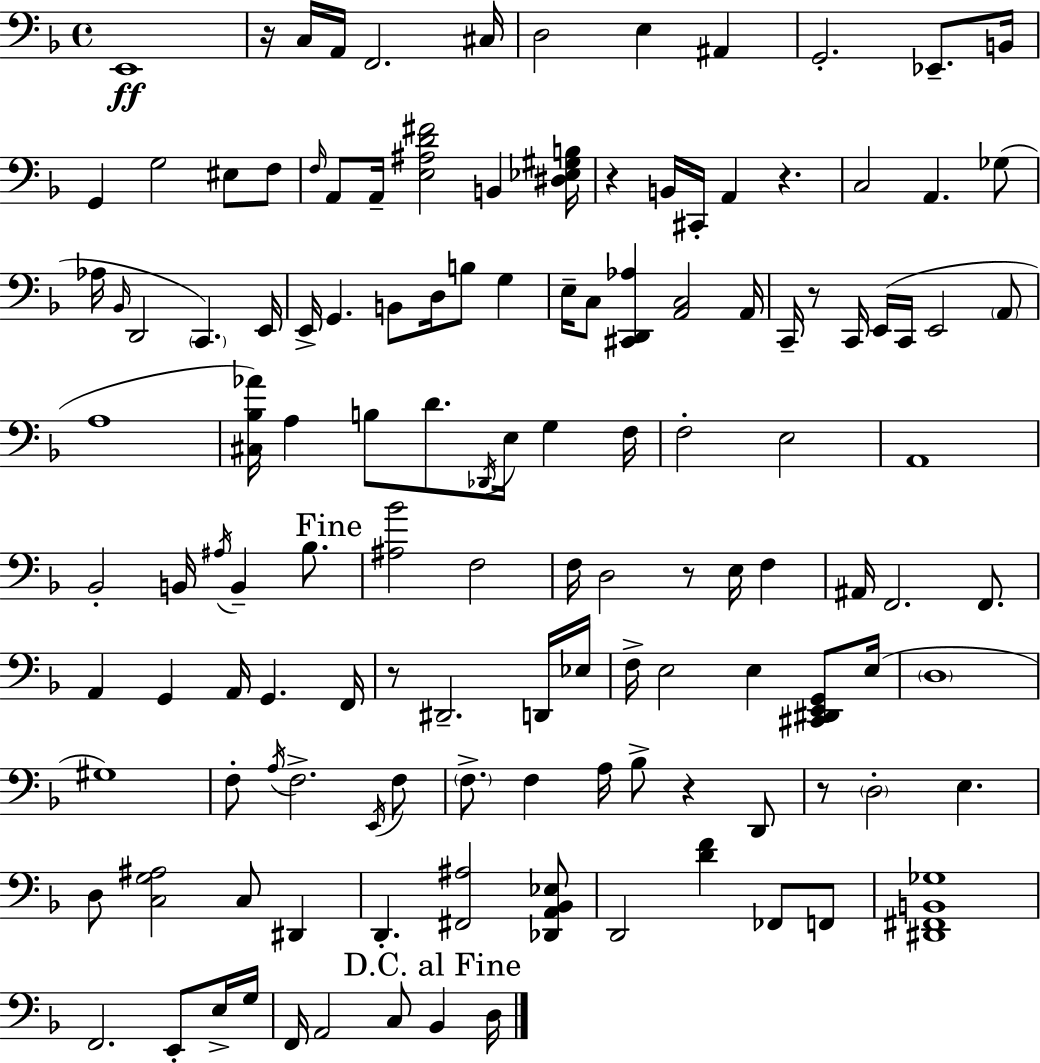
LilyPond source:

{
  \clef bass
  \time 4/4
  \defaultTimeSignature
  \key f \major
  e,1\ff | r16 c16 a,16 f,2. cis16 | d2 e4 ais,4 | g,2.-. ees,8.-- b,16 | \break g,4 g2 eis8 f8 | \grace { f16 } a,8 a,16-- <e ais d' fis'>2 b,4 <dis ees gis b>16 | r4 b,16 cis,16-. a,4 r4. | c2 a,4. ges8( | \break aes16 \grace { bes,16 } d,2 \parenthesize c,4.) e,16 | e,16-> g,4. b,8 d16 b8 g4 | e16-- c8 <cis, d, aes>4 <a, c>2 a,16 | c,16-- r8 c,16 e,16( c,16 e,2 \parenthesize a,8 | \break a1 | <cis bes aes'>16) a4 b8 d'8. \acciaccatura { des,16 } e16 g4 f16 | f2-. e2 | a,1 | \break bes,2-. b,16 \acciaccatura { ais16 } b,4-- bes8. | \once \override Score.RehearsalMark.break-visibility = #begin-of-line-invisible \once \override Score.RehearsalMark.self-alignment-X = #RIGHT \mark "Fine" <ais bes'>2 f2 | f16 d2 r8 e16 f4 | ais,16 f,2. f,8. | \break a,4 g,4 a,16 g,4. f,16 | r8 dis,2.-- d,16 ees16 | f16-> e2 e4 <cis, dis, e, g,>8 e16( | \parenthesize d1 | \break gis1) | f8-. \acciaccatura { a16 } f2.-> \acciaccatura { e,16 } f8 | \parenthesize f8.-> f4 a16 bes8-> r4 d,8 | r8 \parenthesize d2-. e4. | \break d8 <c g ais>2 c8 dis,4 | d,4.-. <fis, ais>2 <des, a, bes, ees>8 | d,2 <d' f'>4 fes,8 f,8 | <dis, fis, b, ges>1 | \break f,2. e,8-. e16-> g16 | f,16 a,2 c8 bes,4 d16 | \once \override Score.RehearsalMark.break-visibility = #begin-of-line-invisible \once \override Score.RehearsalMark.self-alignment-X = #RIGHT \mark "D.C. al Fine" \bar "|."
}